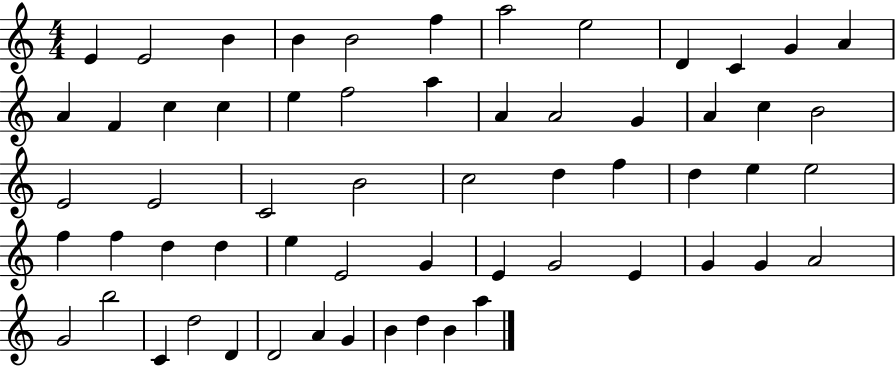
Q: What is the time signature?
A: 4/4